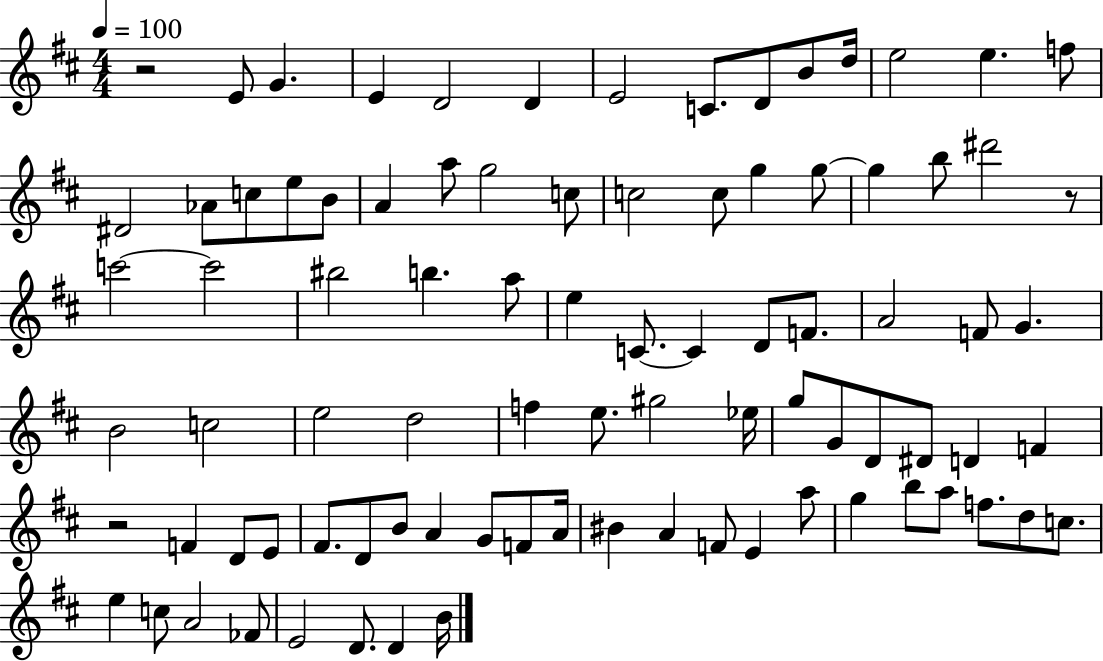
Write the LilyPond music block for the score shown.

{
  \clef treble
  \numericTimeSignature
  \time 4/4
  \key d \major
  \tempo 4 = 100
  r2 e'8 g'4. | e'4 d'2 d'4 | e'2 c'8. d'8 b'8 d''16 | e''2 e''4. f''8 | \break dis'2 aes'8 c''8 e''8 b'8 | a'4 a''8 g''2 c''8 | c''2 c''8 g''4 g''8~ | g''4 b''8 dis'''2 r8 | \break c'''2~ c'''2 | bis''2 b''4. a''8 | e''4 c'8.~ c'4 d'8 f'8. | a'2 f'8 g'4. | \break b'2 c''2 | e''2 d''2 | f''4 e''8. gis''2 ees''16 | g''8 g'8 d'8 dis'8 d'4 f'4 | \break r2 f'4 d'8 e'8 | fis'8. d'8 b'8 a'4 g'8 f'8 a'16 | bis'4 a'4 f'8 e'4 a''8 | g''4 b''8 a''8 f''8. d''8 c''8. | \break e''4 c''8 a'2 fes'8 | e'2 d'8. d'4 b'16 | \bar "|."
}